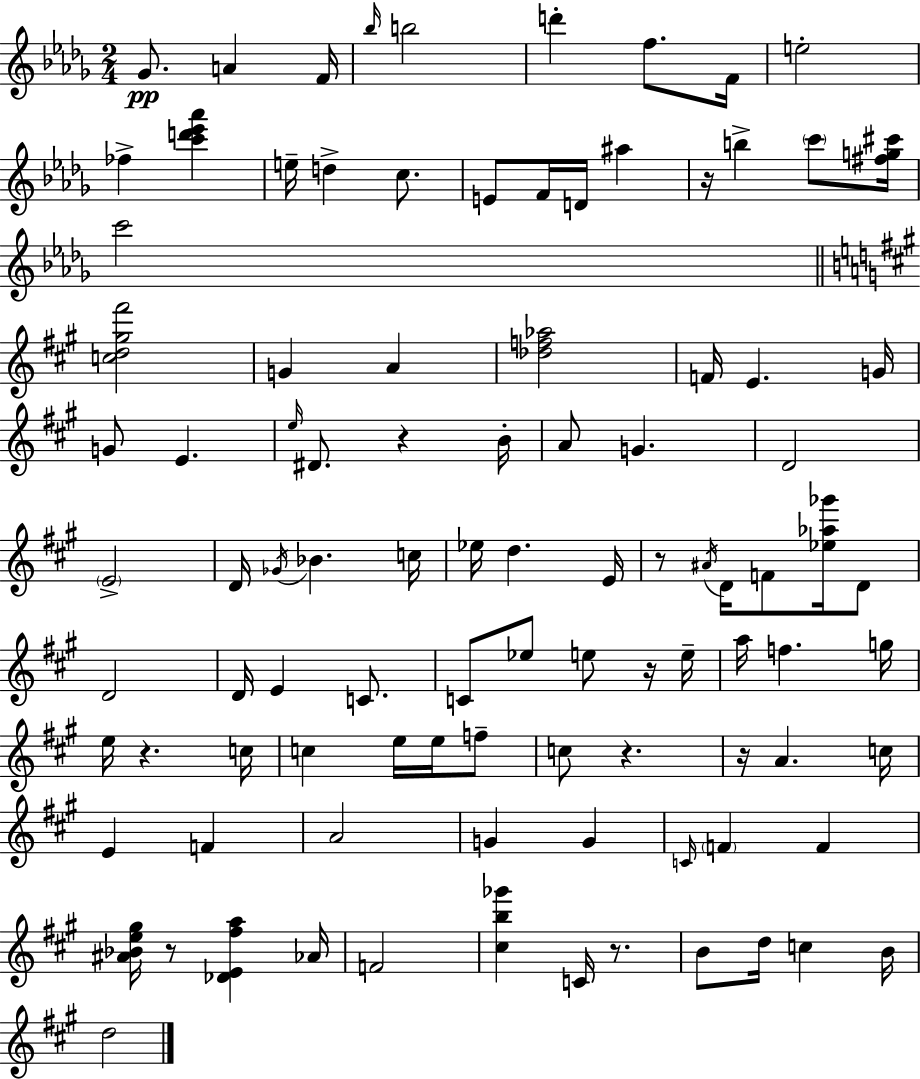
Gb4/e. A4/q F4/s {Bb5/s} B5/h D6/q F5/e. F4/s E5/h Fb5/q [C6,D6,Eb6,Ab6]/q E5/s D5/q C5/e. E4/e F4/s D4/s A#5/q R/s B5/q C6/e [F#5,G5,C#6]/s C6/h [C5,D5,G#5,F#6]/h G4/q A4/q [Db5,F5,Ab5]/h F4/s E4/q. G4/s G4/e E4/q. {E5/s} D#4/e. R/q B4/s A4/e G4/q. D4/h E4/h D4/s {Gb4/s} Bb4/q. C5/s Eb5/s D5/q. E4/s R/e {A#4/s} D4/s F4/e [Eb5,Ab5,Gb6]/s D4/e D4/h D4/s E4/q C4/e. C4/e Eb5/e E5/e R/s E5/s A5/s F5/q. G5/s E5/s R/q. C5/s C5/q E5/s E5/s F5/e C5/e R/q. R/s A4/q. C5/s E4/q F4/q A4/h G4/q G4/q {C4/s} F4/q F4/q [A#4,Bb4,E5,G#5]/s R/e [Db4,E4,F#5,A5]/q Ab4/s F4/h [C#5,B5,Gb6]/q C4/s R/e. B4/e D5/s C5/q B4/s D5/h